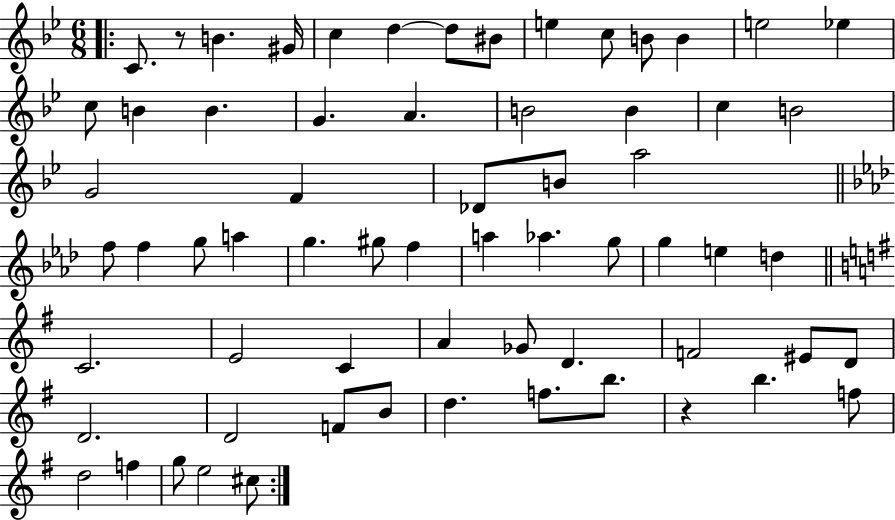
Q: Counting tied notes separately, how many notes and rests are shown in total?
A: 65